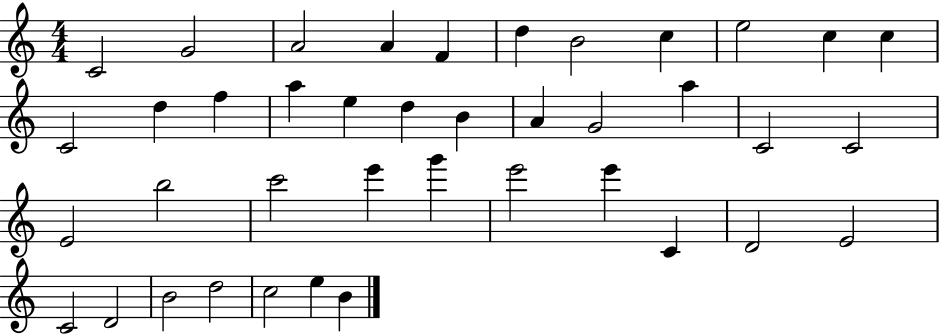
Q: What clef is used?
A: treble